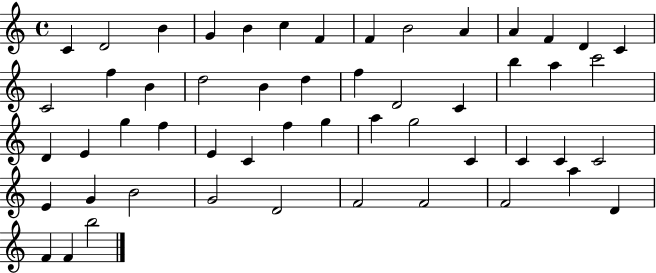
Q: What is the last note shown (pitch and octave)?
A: B5